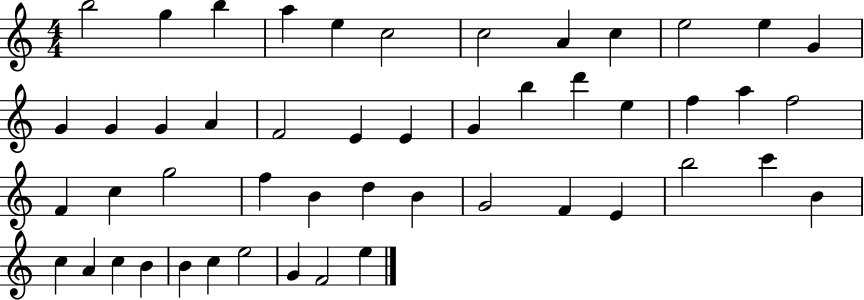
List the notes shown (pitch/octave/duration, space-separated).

B5/h G5/q B5/q A5/q E5/q C5/h C5/h A4/q C5/q E5/h E5/q G4/q G4/q G4/q G4/q A4/q F4/h E4/q E4/q G4/q B5/q D6/q E5/q F5/q A5/q F5/h F4/q C5/q G5/h F5/q B4/q D5/q B4/q G4/h F4/q E4/q B5/h C6/q B4/q C5/q A4/q C5/q B4/q B4/q C5/q E5/h G4/q F4/h E5/q